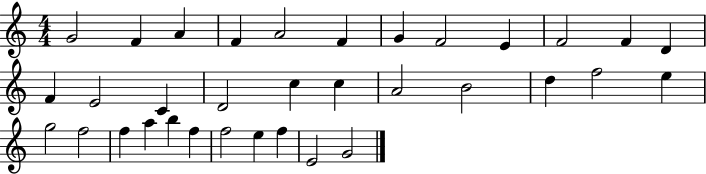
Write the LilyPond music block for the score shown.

{
  \clef treble
  \numericTimeSignature
  \time 4/4
  \key c \major
  g'2 f'4 a'4 | f'4 a'2 f'4 | g'4 f'2 e'4 | f'2 f'4 d'4 | \break f'4 e'2 c'4 | d'2 c''4 c''4 | a'2 b'2 | d''4 f''2 e''4 | \break g''2 f''2 | f''4 a''4 b''4 f''4 | f''2 e''4 f''4 | e'2 g'2 | \break \bar "|."
}